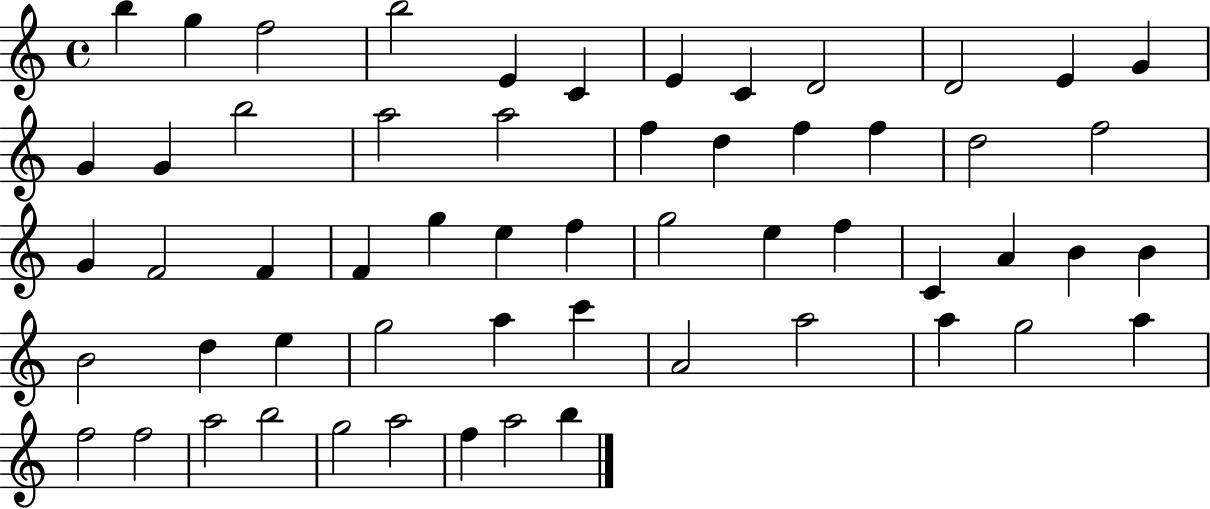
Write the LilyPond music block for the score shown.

{
  \clef treble
  \time 4/4
  \defaultTimeSignature
  \key c \major
  b''4 g''4 f''2 | b''2 e'4 c'4 | e'4 c'4 d'2 | d'2 e'4 g'4 | \break g'4 g'4 b''2 | a''2 a''2 | f''4 d''4 f''4 f''4 | d''2 f''2 | \break g'4 f'2 f'4 | f'4 g''4 e''4 f''4 | g''2 e''4 f''4 | c'4 a'4 b'4 b'4 | \break b'2 d''4 e''4 | g''2 a''4 c'''4 | a'2 a''2 | a''4 g''2 a''4 | \break f''2 f''2 | a''2 b''2 | g''2 a''2 | f''4 a''2 b''4 | \break \bar "|."
}